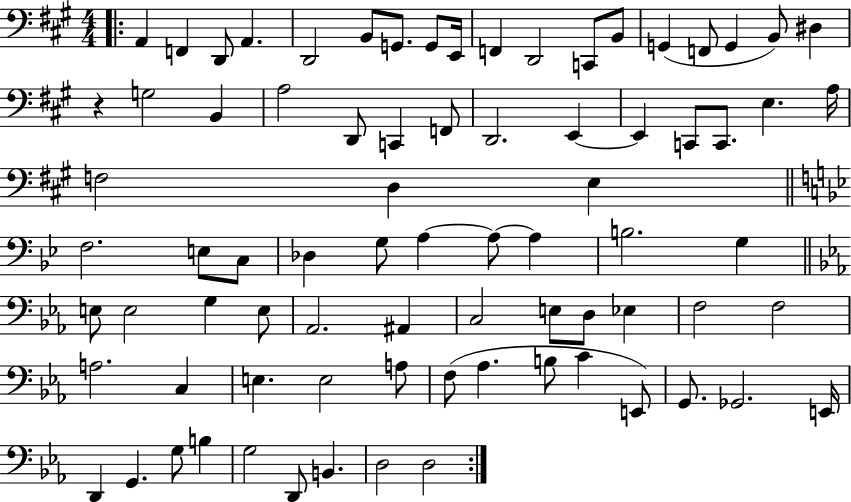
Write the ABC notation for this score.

X:1
T:
M:4/4
L:1/8
K:A clef=bass
|: A,,2 =F,,2 D,, A,,3 | D,,4 B,, =G,,3/2 =G,, E,,/2 | =F,,2 D,,4 =C,, B,, | (=G,,2 =F,, =G,,2 B,,) ^D,2 |
z2 =G,4 B,,2 | A,4 D,, =C,,2 =F,, | D,,6 E,,2- | E,,2 =C,, =C,,3/2 E,3 A,/2 |
=F,4 D,2 E,2 ||
K:Bb clef=bass
F,6 =E, C, | _D,2 G, A,2- A,- A,2 | =B,6 G,2 ||
K:Cm clef=bass
=E, =E,4 G,2 =E, | A,,6 ^A,,2 | C,4 =E, D, _E,2 | F,4 F,4 |
=A,6 C,2 | =E,3 =E,4 =A, | (F, A,3 =B, C2 =E,,) | G,,3/2 _G,,6 =E,,/2 |
D,,2 G,,3 G, =B,2 | G,4 D,, =B,,3 | D,4 D,4 :|